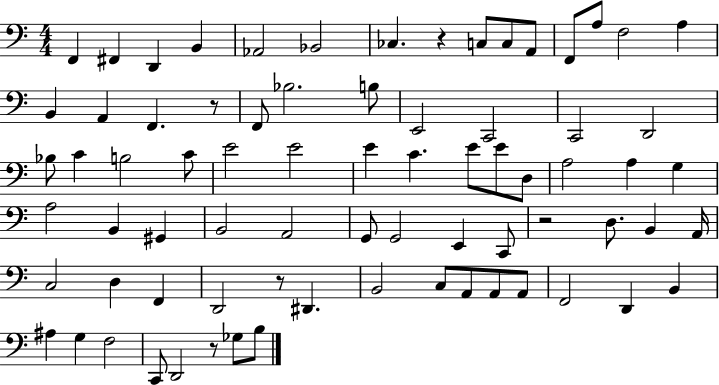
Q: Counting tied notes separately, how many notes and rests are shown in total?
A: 75